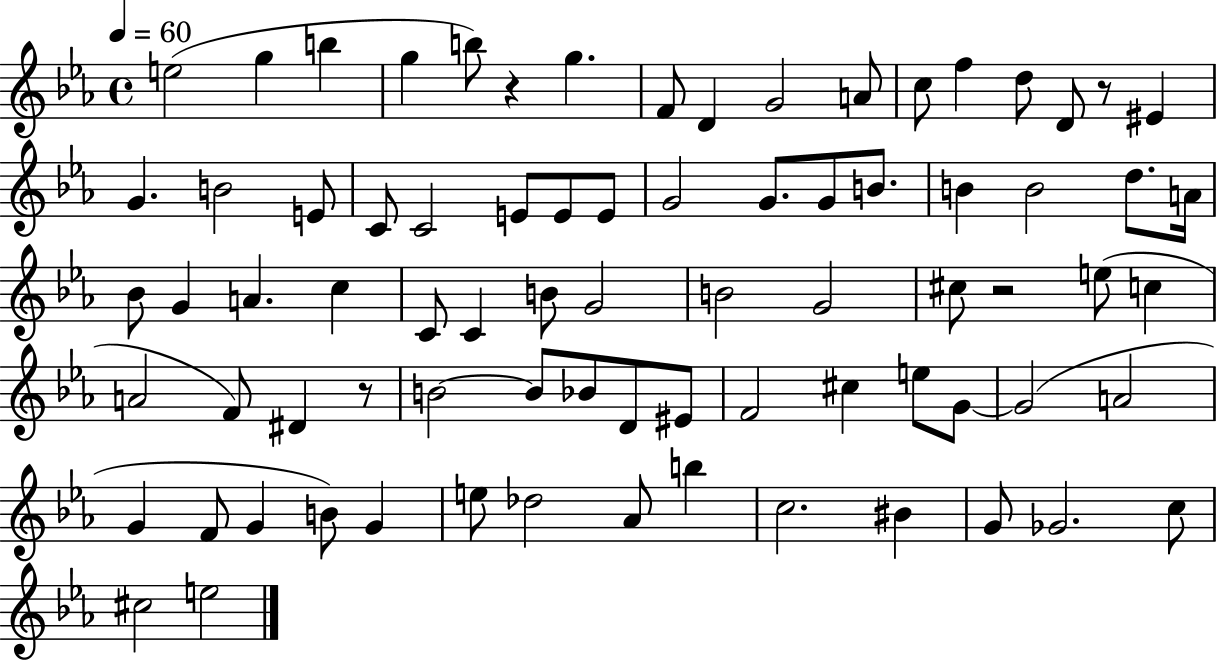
E5/h G5/q B5/q G5/q B5/e R/q G5/q. F4/e D4/q G4/h A4/e C5/e F5/q D5/e D4/e R/e E#4/q G4/q. B4/h E4/e C4/e C4/h E4/e E4/e E4/e G4/h G4/e. G4/e B4/e. B4/q B4/h D5/e. A4/s Bb4/e G4/q A4/q. C5/q C4/e C4/q B4/e G4/h B4/h G4/h C#5/e R/h E5/e C5/q A4/h F4/e D#4/q R/e B4/h B4/e Bb4/e D4/e E#4/e F4/h C#5/q E5/e G4/e G4/h A4/h G4/q F4/e G4/q B4/e G4/q E5/e Db5/h Ab4/e B5/q C5/h. B#4/q G4/e Gb4/h. C5/e C#5/h E5/h